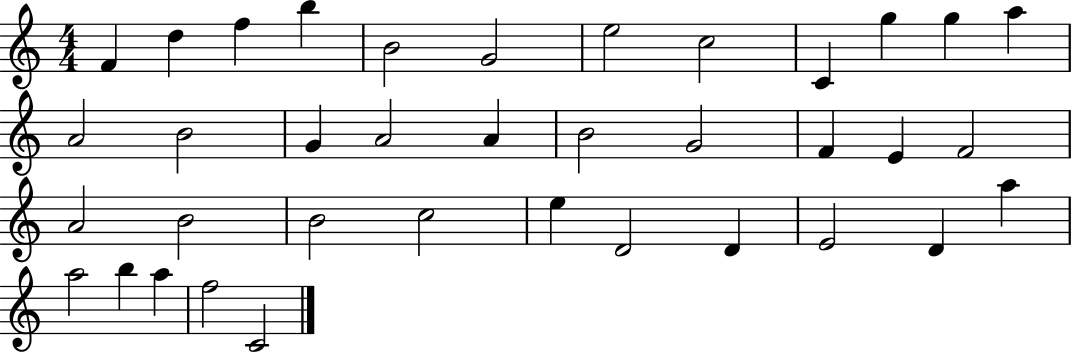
{
  \clef treble
  \numericTimeSignature
  \time 4/4
  \key c \major
  f'4 d''4 f''4 b''4 | b'2 g'2 | e''2 c''2 | c'4 g''4 g''4 a''4 | \break a'2 b'2 | g'4 a'2 a'4 | b'2 g'2 | f'4 e'4 f'2 | \break a'2 b'2 | b'2 c''2 | e''4 d'2 d'4 | e'2 d'4 a''4 | \break a''2 b''4 a''4 | f''2 c'2 | \bar "|."
}